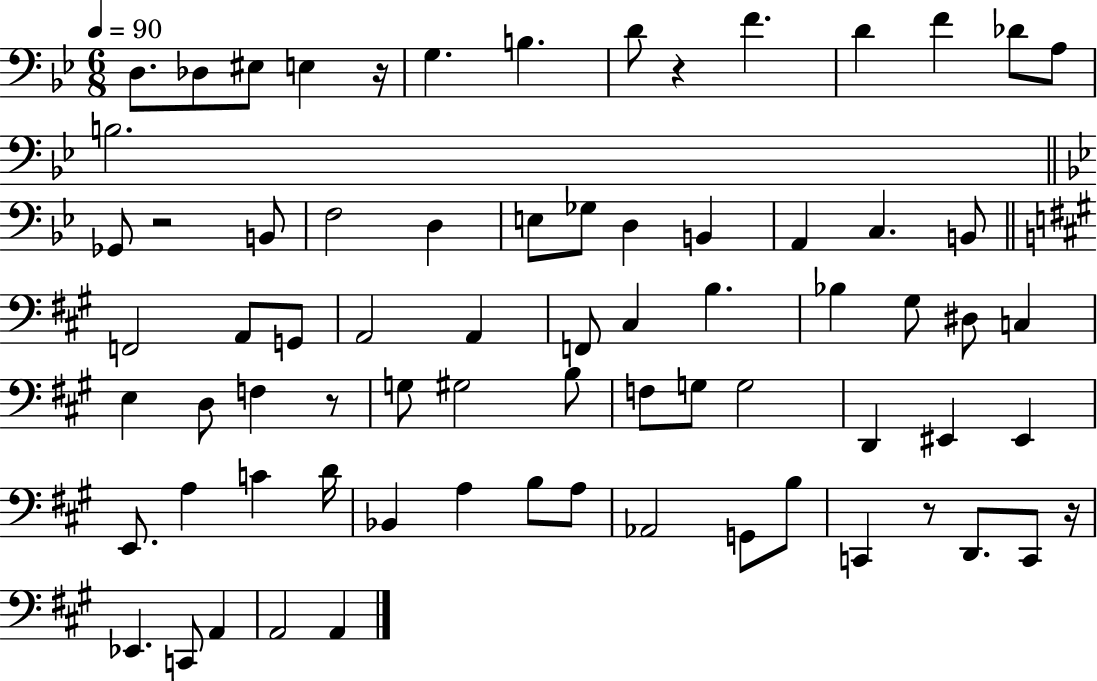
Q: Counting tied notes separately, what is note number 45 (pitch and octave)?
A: G3